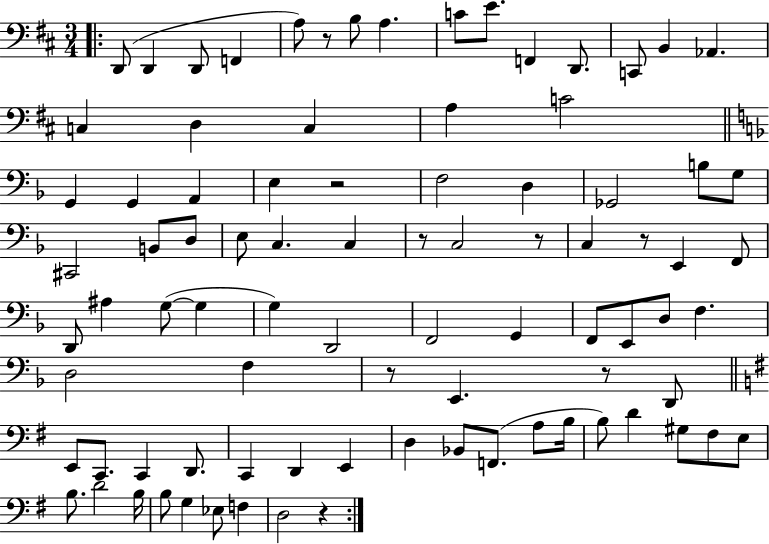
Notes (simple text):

D2/e D2/q D2/e F2/q A3/e R/e B3/e A3/q. C4/e E4/e. F2/q D2/e. C2/e B2/q Ab2/q. C3/q D3/q C3/q A3/q C4/h G2/q G2/q A2/q E3/q R/h F3/h D3/q Gb2/h B3/e G3/e C#2/h B2/e D3/e E3/e C3/q. C3/q R/e C3/h R/e C3/q R/e E2/q F2/e D2/e A#3/q G3/e G3/q G3/q D2/h F2/h G2/q F2/e E2/e D3/e F3/q. D3/h F3/q R/e E2/q. R/e D2/e E2/e C2/e. C2/q D2/e. C2/q D2/q E2/q D3/q Bb2/e F2/e. A3/e B3/s B3/e D4/q G#3/e F#3/e E3/e B3/e. D4/h B3/s B3/e G3/q Eb3/e F3/q D3/h R/q